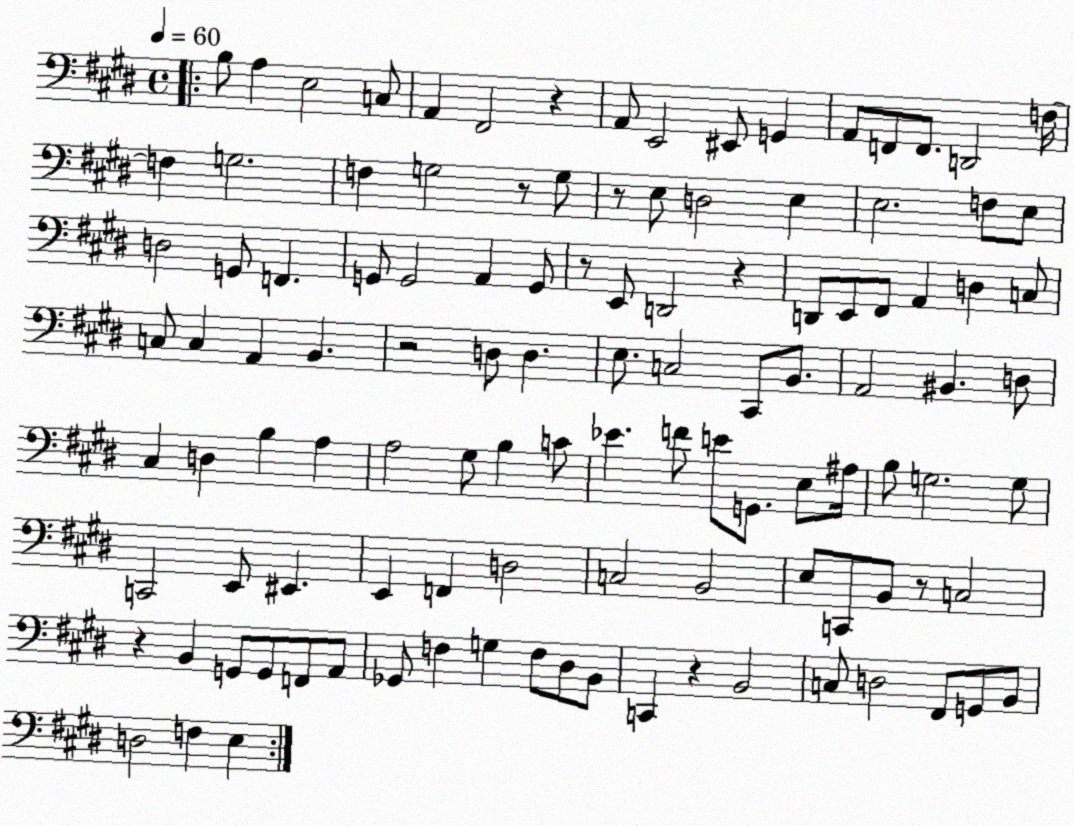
X:1
T:
M:C
L:1/8
Q:1/4=60
K:E clef=bass
|: B, A,2 E,4 =C, | A,,2 F,,4 z2 | A,, E,,4 ^E,, =G,,2 | A,, =F,, =F,,3/2 =D,,4 =F,/2- |
=F,2 =G,6 | =F,2 =G,4 z =G, | z E, =D,4 E,2 | E,6 =F, E, |
=D,4 =G,, =F,,3 | =G,, =G,,4 A,,2 =G,, | z E,, =D,,4 z2 | =D,, E,, F,, A,,2 =D,2 =C, |
=C, =C,2 A,,2 B,,3 | z4 =D, =D,3 | E,3/2 =C,4 ^C,, B,,3/2 | A,,4 ^B,,3 =D, |
C,2 =D,2 B,2 A,2 | A,4 G, B,2 =C | _E3 =F =E =G,,3/2 =E, ^A,/2 | B, =G,6 =G, |
=C,,4 E,, ^E,,3 | E,,2 =F,,2 =D,4 | =C,4 B,,4 | E, =C,, B,, z =C,4 |
z2 B,,2 =G,, =G,, =F,, A,, | _G,, =F,2 =G,2 =F, D, B,, | =C,,2 z2 B,,4 | =C, =D,4 F,, =G,, B,, |
=D,4 =F,2 E,2 :|